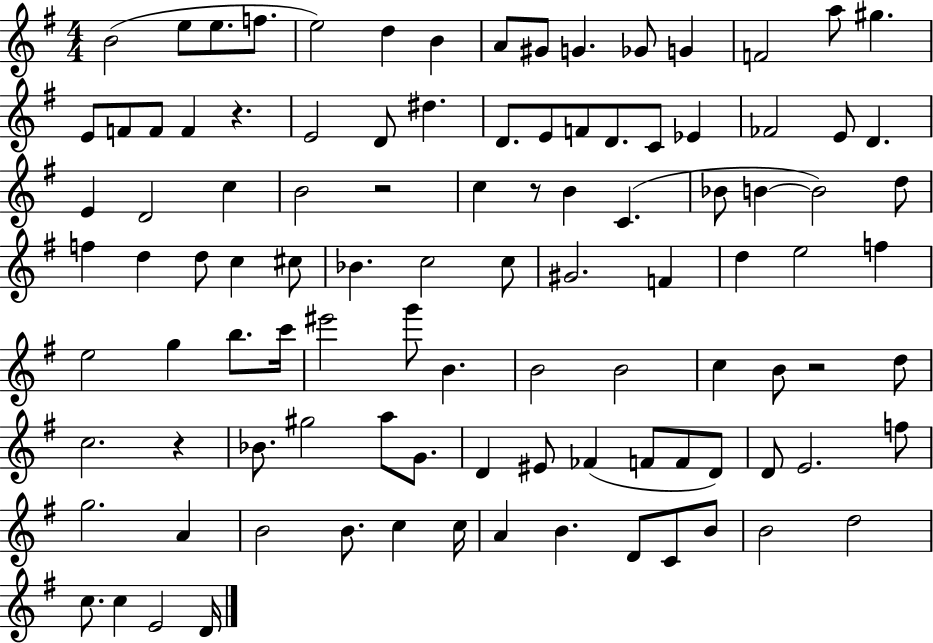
B4/h E5/e E5/e. F5/e. E5/h D5/q B4/q A4/e G#4/e G4/q. Gb4/e G4/q F4/h A5/e G#5/q. E4/e F4/e F4/e F4/q R/q. E4/h D4/e D#5/q. D4/e. E4/e F4/e D4/e. C4/e Eb4/q Fb4/h E4/e D4/q. E4/q D4/h C5/q B4/h R/h C5/q R/e B4/q C4/q. Bb4/e B4/q B4/h D5/e F5/q D5/q D5/e C5/q C#5/e Bb4/q. C5/h C5/e G#4/h. F4/q D5/q E5/h F5/q E5/h G5/q B5/e. C6/s E#6/h G6/e B4/q. B4/h B4/h C5/q B4/e R/h D5/e C5/h. R/q Bb4/e. G#5/h A5/e G4/e. D4/q E#4/e Fb4/q F4/e F4/e D4/e D4/e E4/h. F5/e G5/h. A4/q B4/h B4/e. C5/q C5/s A4/q B4/q. D4/e C4/e B4/e B4/h D5/h C5/e. C5/q E4/h D4/s